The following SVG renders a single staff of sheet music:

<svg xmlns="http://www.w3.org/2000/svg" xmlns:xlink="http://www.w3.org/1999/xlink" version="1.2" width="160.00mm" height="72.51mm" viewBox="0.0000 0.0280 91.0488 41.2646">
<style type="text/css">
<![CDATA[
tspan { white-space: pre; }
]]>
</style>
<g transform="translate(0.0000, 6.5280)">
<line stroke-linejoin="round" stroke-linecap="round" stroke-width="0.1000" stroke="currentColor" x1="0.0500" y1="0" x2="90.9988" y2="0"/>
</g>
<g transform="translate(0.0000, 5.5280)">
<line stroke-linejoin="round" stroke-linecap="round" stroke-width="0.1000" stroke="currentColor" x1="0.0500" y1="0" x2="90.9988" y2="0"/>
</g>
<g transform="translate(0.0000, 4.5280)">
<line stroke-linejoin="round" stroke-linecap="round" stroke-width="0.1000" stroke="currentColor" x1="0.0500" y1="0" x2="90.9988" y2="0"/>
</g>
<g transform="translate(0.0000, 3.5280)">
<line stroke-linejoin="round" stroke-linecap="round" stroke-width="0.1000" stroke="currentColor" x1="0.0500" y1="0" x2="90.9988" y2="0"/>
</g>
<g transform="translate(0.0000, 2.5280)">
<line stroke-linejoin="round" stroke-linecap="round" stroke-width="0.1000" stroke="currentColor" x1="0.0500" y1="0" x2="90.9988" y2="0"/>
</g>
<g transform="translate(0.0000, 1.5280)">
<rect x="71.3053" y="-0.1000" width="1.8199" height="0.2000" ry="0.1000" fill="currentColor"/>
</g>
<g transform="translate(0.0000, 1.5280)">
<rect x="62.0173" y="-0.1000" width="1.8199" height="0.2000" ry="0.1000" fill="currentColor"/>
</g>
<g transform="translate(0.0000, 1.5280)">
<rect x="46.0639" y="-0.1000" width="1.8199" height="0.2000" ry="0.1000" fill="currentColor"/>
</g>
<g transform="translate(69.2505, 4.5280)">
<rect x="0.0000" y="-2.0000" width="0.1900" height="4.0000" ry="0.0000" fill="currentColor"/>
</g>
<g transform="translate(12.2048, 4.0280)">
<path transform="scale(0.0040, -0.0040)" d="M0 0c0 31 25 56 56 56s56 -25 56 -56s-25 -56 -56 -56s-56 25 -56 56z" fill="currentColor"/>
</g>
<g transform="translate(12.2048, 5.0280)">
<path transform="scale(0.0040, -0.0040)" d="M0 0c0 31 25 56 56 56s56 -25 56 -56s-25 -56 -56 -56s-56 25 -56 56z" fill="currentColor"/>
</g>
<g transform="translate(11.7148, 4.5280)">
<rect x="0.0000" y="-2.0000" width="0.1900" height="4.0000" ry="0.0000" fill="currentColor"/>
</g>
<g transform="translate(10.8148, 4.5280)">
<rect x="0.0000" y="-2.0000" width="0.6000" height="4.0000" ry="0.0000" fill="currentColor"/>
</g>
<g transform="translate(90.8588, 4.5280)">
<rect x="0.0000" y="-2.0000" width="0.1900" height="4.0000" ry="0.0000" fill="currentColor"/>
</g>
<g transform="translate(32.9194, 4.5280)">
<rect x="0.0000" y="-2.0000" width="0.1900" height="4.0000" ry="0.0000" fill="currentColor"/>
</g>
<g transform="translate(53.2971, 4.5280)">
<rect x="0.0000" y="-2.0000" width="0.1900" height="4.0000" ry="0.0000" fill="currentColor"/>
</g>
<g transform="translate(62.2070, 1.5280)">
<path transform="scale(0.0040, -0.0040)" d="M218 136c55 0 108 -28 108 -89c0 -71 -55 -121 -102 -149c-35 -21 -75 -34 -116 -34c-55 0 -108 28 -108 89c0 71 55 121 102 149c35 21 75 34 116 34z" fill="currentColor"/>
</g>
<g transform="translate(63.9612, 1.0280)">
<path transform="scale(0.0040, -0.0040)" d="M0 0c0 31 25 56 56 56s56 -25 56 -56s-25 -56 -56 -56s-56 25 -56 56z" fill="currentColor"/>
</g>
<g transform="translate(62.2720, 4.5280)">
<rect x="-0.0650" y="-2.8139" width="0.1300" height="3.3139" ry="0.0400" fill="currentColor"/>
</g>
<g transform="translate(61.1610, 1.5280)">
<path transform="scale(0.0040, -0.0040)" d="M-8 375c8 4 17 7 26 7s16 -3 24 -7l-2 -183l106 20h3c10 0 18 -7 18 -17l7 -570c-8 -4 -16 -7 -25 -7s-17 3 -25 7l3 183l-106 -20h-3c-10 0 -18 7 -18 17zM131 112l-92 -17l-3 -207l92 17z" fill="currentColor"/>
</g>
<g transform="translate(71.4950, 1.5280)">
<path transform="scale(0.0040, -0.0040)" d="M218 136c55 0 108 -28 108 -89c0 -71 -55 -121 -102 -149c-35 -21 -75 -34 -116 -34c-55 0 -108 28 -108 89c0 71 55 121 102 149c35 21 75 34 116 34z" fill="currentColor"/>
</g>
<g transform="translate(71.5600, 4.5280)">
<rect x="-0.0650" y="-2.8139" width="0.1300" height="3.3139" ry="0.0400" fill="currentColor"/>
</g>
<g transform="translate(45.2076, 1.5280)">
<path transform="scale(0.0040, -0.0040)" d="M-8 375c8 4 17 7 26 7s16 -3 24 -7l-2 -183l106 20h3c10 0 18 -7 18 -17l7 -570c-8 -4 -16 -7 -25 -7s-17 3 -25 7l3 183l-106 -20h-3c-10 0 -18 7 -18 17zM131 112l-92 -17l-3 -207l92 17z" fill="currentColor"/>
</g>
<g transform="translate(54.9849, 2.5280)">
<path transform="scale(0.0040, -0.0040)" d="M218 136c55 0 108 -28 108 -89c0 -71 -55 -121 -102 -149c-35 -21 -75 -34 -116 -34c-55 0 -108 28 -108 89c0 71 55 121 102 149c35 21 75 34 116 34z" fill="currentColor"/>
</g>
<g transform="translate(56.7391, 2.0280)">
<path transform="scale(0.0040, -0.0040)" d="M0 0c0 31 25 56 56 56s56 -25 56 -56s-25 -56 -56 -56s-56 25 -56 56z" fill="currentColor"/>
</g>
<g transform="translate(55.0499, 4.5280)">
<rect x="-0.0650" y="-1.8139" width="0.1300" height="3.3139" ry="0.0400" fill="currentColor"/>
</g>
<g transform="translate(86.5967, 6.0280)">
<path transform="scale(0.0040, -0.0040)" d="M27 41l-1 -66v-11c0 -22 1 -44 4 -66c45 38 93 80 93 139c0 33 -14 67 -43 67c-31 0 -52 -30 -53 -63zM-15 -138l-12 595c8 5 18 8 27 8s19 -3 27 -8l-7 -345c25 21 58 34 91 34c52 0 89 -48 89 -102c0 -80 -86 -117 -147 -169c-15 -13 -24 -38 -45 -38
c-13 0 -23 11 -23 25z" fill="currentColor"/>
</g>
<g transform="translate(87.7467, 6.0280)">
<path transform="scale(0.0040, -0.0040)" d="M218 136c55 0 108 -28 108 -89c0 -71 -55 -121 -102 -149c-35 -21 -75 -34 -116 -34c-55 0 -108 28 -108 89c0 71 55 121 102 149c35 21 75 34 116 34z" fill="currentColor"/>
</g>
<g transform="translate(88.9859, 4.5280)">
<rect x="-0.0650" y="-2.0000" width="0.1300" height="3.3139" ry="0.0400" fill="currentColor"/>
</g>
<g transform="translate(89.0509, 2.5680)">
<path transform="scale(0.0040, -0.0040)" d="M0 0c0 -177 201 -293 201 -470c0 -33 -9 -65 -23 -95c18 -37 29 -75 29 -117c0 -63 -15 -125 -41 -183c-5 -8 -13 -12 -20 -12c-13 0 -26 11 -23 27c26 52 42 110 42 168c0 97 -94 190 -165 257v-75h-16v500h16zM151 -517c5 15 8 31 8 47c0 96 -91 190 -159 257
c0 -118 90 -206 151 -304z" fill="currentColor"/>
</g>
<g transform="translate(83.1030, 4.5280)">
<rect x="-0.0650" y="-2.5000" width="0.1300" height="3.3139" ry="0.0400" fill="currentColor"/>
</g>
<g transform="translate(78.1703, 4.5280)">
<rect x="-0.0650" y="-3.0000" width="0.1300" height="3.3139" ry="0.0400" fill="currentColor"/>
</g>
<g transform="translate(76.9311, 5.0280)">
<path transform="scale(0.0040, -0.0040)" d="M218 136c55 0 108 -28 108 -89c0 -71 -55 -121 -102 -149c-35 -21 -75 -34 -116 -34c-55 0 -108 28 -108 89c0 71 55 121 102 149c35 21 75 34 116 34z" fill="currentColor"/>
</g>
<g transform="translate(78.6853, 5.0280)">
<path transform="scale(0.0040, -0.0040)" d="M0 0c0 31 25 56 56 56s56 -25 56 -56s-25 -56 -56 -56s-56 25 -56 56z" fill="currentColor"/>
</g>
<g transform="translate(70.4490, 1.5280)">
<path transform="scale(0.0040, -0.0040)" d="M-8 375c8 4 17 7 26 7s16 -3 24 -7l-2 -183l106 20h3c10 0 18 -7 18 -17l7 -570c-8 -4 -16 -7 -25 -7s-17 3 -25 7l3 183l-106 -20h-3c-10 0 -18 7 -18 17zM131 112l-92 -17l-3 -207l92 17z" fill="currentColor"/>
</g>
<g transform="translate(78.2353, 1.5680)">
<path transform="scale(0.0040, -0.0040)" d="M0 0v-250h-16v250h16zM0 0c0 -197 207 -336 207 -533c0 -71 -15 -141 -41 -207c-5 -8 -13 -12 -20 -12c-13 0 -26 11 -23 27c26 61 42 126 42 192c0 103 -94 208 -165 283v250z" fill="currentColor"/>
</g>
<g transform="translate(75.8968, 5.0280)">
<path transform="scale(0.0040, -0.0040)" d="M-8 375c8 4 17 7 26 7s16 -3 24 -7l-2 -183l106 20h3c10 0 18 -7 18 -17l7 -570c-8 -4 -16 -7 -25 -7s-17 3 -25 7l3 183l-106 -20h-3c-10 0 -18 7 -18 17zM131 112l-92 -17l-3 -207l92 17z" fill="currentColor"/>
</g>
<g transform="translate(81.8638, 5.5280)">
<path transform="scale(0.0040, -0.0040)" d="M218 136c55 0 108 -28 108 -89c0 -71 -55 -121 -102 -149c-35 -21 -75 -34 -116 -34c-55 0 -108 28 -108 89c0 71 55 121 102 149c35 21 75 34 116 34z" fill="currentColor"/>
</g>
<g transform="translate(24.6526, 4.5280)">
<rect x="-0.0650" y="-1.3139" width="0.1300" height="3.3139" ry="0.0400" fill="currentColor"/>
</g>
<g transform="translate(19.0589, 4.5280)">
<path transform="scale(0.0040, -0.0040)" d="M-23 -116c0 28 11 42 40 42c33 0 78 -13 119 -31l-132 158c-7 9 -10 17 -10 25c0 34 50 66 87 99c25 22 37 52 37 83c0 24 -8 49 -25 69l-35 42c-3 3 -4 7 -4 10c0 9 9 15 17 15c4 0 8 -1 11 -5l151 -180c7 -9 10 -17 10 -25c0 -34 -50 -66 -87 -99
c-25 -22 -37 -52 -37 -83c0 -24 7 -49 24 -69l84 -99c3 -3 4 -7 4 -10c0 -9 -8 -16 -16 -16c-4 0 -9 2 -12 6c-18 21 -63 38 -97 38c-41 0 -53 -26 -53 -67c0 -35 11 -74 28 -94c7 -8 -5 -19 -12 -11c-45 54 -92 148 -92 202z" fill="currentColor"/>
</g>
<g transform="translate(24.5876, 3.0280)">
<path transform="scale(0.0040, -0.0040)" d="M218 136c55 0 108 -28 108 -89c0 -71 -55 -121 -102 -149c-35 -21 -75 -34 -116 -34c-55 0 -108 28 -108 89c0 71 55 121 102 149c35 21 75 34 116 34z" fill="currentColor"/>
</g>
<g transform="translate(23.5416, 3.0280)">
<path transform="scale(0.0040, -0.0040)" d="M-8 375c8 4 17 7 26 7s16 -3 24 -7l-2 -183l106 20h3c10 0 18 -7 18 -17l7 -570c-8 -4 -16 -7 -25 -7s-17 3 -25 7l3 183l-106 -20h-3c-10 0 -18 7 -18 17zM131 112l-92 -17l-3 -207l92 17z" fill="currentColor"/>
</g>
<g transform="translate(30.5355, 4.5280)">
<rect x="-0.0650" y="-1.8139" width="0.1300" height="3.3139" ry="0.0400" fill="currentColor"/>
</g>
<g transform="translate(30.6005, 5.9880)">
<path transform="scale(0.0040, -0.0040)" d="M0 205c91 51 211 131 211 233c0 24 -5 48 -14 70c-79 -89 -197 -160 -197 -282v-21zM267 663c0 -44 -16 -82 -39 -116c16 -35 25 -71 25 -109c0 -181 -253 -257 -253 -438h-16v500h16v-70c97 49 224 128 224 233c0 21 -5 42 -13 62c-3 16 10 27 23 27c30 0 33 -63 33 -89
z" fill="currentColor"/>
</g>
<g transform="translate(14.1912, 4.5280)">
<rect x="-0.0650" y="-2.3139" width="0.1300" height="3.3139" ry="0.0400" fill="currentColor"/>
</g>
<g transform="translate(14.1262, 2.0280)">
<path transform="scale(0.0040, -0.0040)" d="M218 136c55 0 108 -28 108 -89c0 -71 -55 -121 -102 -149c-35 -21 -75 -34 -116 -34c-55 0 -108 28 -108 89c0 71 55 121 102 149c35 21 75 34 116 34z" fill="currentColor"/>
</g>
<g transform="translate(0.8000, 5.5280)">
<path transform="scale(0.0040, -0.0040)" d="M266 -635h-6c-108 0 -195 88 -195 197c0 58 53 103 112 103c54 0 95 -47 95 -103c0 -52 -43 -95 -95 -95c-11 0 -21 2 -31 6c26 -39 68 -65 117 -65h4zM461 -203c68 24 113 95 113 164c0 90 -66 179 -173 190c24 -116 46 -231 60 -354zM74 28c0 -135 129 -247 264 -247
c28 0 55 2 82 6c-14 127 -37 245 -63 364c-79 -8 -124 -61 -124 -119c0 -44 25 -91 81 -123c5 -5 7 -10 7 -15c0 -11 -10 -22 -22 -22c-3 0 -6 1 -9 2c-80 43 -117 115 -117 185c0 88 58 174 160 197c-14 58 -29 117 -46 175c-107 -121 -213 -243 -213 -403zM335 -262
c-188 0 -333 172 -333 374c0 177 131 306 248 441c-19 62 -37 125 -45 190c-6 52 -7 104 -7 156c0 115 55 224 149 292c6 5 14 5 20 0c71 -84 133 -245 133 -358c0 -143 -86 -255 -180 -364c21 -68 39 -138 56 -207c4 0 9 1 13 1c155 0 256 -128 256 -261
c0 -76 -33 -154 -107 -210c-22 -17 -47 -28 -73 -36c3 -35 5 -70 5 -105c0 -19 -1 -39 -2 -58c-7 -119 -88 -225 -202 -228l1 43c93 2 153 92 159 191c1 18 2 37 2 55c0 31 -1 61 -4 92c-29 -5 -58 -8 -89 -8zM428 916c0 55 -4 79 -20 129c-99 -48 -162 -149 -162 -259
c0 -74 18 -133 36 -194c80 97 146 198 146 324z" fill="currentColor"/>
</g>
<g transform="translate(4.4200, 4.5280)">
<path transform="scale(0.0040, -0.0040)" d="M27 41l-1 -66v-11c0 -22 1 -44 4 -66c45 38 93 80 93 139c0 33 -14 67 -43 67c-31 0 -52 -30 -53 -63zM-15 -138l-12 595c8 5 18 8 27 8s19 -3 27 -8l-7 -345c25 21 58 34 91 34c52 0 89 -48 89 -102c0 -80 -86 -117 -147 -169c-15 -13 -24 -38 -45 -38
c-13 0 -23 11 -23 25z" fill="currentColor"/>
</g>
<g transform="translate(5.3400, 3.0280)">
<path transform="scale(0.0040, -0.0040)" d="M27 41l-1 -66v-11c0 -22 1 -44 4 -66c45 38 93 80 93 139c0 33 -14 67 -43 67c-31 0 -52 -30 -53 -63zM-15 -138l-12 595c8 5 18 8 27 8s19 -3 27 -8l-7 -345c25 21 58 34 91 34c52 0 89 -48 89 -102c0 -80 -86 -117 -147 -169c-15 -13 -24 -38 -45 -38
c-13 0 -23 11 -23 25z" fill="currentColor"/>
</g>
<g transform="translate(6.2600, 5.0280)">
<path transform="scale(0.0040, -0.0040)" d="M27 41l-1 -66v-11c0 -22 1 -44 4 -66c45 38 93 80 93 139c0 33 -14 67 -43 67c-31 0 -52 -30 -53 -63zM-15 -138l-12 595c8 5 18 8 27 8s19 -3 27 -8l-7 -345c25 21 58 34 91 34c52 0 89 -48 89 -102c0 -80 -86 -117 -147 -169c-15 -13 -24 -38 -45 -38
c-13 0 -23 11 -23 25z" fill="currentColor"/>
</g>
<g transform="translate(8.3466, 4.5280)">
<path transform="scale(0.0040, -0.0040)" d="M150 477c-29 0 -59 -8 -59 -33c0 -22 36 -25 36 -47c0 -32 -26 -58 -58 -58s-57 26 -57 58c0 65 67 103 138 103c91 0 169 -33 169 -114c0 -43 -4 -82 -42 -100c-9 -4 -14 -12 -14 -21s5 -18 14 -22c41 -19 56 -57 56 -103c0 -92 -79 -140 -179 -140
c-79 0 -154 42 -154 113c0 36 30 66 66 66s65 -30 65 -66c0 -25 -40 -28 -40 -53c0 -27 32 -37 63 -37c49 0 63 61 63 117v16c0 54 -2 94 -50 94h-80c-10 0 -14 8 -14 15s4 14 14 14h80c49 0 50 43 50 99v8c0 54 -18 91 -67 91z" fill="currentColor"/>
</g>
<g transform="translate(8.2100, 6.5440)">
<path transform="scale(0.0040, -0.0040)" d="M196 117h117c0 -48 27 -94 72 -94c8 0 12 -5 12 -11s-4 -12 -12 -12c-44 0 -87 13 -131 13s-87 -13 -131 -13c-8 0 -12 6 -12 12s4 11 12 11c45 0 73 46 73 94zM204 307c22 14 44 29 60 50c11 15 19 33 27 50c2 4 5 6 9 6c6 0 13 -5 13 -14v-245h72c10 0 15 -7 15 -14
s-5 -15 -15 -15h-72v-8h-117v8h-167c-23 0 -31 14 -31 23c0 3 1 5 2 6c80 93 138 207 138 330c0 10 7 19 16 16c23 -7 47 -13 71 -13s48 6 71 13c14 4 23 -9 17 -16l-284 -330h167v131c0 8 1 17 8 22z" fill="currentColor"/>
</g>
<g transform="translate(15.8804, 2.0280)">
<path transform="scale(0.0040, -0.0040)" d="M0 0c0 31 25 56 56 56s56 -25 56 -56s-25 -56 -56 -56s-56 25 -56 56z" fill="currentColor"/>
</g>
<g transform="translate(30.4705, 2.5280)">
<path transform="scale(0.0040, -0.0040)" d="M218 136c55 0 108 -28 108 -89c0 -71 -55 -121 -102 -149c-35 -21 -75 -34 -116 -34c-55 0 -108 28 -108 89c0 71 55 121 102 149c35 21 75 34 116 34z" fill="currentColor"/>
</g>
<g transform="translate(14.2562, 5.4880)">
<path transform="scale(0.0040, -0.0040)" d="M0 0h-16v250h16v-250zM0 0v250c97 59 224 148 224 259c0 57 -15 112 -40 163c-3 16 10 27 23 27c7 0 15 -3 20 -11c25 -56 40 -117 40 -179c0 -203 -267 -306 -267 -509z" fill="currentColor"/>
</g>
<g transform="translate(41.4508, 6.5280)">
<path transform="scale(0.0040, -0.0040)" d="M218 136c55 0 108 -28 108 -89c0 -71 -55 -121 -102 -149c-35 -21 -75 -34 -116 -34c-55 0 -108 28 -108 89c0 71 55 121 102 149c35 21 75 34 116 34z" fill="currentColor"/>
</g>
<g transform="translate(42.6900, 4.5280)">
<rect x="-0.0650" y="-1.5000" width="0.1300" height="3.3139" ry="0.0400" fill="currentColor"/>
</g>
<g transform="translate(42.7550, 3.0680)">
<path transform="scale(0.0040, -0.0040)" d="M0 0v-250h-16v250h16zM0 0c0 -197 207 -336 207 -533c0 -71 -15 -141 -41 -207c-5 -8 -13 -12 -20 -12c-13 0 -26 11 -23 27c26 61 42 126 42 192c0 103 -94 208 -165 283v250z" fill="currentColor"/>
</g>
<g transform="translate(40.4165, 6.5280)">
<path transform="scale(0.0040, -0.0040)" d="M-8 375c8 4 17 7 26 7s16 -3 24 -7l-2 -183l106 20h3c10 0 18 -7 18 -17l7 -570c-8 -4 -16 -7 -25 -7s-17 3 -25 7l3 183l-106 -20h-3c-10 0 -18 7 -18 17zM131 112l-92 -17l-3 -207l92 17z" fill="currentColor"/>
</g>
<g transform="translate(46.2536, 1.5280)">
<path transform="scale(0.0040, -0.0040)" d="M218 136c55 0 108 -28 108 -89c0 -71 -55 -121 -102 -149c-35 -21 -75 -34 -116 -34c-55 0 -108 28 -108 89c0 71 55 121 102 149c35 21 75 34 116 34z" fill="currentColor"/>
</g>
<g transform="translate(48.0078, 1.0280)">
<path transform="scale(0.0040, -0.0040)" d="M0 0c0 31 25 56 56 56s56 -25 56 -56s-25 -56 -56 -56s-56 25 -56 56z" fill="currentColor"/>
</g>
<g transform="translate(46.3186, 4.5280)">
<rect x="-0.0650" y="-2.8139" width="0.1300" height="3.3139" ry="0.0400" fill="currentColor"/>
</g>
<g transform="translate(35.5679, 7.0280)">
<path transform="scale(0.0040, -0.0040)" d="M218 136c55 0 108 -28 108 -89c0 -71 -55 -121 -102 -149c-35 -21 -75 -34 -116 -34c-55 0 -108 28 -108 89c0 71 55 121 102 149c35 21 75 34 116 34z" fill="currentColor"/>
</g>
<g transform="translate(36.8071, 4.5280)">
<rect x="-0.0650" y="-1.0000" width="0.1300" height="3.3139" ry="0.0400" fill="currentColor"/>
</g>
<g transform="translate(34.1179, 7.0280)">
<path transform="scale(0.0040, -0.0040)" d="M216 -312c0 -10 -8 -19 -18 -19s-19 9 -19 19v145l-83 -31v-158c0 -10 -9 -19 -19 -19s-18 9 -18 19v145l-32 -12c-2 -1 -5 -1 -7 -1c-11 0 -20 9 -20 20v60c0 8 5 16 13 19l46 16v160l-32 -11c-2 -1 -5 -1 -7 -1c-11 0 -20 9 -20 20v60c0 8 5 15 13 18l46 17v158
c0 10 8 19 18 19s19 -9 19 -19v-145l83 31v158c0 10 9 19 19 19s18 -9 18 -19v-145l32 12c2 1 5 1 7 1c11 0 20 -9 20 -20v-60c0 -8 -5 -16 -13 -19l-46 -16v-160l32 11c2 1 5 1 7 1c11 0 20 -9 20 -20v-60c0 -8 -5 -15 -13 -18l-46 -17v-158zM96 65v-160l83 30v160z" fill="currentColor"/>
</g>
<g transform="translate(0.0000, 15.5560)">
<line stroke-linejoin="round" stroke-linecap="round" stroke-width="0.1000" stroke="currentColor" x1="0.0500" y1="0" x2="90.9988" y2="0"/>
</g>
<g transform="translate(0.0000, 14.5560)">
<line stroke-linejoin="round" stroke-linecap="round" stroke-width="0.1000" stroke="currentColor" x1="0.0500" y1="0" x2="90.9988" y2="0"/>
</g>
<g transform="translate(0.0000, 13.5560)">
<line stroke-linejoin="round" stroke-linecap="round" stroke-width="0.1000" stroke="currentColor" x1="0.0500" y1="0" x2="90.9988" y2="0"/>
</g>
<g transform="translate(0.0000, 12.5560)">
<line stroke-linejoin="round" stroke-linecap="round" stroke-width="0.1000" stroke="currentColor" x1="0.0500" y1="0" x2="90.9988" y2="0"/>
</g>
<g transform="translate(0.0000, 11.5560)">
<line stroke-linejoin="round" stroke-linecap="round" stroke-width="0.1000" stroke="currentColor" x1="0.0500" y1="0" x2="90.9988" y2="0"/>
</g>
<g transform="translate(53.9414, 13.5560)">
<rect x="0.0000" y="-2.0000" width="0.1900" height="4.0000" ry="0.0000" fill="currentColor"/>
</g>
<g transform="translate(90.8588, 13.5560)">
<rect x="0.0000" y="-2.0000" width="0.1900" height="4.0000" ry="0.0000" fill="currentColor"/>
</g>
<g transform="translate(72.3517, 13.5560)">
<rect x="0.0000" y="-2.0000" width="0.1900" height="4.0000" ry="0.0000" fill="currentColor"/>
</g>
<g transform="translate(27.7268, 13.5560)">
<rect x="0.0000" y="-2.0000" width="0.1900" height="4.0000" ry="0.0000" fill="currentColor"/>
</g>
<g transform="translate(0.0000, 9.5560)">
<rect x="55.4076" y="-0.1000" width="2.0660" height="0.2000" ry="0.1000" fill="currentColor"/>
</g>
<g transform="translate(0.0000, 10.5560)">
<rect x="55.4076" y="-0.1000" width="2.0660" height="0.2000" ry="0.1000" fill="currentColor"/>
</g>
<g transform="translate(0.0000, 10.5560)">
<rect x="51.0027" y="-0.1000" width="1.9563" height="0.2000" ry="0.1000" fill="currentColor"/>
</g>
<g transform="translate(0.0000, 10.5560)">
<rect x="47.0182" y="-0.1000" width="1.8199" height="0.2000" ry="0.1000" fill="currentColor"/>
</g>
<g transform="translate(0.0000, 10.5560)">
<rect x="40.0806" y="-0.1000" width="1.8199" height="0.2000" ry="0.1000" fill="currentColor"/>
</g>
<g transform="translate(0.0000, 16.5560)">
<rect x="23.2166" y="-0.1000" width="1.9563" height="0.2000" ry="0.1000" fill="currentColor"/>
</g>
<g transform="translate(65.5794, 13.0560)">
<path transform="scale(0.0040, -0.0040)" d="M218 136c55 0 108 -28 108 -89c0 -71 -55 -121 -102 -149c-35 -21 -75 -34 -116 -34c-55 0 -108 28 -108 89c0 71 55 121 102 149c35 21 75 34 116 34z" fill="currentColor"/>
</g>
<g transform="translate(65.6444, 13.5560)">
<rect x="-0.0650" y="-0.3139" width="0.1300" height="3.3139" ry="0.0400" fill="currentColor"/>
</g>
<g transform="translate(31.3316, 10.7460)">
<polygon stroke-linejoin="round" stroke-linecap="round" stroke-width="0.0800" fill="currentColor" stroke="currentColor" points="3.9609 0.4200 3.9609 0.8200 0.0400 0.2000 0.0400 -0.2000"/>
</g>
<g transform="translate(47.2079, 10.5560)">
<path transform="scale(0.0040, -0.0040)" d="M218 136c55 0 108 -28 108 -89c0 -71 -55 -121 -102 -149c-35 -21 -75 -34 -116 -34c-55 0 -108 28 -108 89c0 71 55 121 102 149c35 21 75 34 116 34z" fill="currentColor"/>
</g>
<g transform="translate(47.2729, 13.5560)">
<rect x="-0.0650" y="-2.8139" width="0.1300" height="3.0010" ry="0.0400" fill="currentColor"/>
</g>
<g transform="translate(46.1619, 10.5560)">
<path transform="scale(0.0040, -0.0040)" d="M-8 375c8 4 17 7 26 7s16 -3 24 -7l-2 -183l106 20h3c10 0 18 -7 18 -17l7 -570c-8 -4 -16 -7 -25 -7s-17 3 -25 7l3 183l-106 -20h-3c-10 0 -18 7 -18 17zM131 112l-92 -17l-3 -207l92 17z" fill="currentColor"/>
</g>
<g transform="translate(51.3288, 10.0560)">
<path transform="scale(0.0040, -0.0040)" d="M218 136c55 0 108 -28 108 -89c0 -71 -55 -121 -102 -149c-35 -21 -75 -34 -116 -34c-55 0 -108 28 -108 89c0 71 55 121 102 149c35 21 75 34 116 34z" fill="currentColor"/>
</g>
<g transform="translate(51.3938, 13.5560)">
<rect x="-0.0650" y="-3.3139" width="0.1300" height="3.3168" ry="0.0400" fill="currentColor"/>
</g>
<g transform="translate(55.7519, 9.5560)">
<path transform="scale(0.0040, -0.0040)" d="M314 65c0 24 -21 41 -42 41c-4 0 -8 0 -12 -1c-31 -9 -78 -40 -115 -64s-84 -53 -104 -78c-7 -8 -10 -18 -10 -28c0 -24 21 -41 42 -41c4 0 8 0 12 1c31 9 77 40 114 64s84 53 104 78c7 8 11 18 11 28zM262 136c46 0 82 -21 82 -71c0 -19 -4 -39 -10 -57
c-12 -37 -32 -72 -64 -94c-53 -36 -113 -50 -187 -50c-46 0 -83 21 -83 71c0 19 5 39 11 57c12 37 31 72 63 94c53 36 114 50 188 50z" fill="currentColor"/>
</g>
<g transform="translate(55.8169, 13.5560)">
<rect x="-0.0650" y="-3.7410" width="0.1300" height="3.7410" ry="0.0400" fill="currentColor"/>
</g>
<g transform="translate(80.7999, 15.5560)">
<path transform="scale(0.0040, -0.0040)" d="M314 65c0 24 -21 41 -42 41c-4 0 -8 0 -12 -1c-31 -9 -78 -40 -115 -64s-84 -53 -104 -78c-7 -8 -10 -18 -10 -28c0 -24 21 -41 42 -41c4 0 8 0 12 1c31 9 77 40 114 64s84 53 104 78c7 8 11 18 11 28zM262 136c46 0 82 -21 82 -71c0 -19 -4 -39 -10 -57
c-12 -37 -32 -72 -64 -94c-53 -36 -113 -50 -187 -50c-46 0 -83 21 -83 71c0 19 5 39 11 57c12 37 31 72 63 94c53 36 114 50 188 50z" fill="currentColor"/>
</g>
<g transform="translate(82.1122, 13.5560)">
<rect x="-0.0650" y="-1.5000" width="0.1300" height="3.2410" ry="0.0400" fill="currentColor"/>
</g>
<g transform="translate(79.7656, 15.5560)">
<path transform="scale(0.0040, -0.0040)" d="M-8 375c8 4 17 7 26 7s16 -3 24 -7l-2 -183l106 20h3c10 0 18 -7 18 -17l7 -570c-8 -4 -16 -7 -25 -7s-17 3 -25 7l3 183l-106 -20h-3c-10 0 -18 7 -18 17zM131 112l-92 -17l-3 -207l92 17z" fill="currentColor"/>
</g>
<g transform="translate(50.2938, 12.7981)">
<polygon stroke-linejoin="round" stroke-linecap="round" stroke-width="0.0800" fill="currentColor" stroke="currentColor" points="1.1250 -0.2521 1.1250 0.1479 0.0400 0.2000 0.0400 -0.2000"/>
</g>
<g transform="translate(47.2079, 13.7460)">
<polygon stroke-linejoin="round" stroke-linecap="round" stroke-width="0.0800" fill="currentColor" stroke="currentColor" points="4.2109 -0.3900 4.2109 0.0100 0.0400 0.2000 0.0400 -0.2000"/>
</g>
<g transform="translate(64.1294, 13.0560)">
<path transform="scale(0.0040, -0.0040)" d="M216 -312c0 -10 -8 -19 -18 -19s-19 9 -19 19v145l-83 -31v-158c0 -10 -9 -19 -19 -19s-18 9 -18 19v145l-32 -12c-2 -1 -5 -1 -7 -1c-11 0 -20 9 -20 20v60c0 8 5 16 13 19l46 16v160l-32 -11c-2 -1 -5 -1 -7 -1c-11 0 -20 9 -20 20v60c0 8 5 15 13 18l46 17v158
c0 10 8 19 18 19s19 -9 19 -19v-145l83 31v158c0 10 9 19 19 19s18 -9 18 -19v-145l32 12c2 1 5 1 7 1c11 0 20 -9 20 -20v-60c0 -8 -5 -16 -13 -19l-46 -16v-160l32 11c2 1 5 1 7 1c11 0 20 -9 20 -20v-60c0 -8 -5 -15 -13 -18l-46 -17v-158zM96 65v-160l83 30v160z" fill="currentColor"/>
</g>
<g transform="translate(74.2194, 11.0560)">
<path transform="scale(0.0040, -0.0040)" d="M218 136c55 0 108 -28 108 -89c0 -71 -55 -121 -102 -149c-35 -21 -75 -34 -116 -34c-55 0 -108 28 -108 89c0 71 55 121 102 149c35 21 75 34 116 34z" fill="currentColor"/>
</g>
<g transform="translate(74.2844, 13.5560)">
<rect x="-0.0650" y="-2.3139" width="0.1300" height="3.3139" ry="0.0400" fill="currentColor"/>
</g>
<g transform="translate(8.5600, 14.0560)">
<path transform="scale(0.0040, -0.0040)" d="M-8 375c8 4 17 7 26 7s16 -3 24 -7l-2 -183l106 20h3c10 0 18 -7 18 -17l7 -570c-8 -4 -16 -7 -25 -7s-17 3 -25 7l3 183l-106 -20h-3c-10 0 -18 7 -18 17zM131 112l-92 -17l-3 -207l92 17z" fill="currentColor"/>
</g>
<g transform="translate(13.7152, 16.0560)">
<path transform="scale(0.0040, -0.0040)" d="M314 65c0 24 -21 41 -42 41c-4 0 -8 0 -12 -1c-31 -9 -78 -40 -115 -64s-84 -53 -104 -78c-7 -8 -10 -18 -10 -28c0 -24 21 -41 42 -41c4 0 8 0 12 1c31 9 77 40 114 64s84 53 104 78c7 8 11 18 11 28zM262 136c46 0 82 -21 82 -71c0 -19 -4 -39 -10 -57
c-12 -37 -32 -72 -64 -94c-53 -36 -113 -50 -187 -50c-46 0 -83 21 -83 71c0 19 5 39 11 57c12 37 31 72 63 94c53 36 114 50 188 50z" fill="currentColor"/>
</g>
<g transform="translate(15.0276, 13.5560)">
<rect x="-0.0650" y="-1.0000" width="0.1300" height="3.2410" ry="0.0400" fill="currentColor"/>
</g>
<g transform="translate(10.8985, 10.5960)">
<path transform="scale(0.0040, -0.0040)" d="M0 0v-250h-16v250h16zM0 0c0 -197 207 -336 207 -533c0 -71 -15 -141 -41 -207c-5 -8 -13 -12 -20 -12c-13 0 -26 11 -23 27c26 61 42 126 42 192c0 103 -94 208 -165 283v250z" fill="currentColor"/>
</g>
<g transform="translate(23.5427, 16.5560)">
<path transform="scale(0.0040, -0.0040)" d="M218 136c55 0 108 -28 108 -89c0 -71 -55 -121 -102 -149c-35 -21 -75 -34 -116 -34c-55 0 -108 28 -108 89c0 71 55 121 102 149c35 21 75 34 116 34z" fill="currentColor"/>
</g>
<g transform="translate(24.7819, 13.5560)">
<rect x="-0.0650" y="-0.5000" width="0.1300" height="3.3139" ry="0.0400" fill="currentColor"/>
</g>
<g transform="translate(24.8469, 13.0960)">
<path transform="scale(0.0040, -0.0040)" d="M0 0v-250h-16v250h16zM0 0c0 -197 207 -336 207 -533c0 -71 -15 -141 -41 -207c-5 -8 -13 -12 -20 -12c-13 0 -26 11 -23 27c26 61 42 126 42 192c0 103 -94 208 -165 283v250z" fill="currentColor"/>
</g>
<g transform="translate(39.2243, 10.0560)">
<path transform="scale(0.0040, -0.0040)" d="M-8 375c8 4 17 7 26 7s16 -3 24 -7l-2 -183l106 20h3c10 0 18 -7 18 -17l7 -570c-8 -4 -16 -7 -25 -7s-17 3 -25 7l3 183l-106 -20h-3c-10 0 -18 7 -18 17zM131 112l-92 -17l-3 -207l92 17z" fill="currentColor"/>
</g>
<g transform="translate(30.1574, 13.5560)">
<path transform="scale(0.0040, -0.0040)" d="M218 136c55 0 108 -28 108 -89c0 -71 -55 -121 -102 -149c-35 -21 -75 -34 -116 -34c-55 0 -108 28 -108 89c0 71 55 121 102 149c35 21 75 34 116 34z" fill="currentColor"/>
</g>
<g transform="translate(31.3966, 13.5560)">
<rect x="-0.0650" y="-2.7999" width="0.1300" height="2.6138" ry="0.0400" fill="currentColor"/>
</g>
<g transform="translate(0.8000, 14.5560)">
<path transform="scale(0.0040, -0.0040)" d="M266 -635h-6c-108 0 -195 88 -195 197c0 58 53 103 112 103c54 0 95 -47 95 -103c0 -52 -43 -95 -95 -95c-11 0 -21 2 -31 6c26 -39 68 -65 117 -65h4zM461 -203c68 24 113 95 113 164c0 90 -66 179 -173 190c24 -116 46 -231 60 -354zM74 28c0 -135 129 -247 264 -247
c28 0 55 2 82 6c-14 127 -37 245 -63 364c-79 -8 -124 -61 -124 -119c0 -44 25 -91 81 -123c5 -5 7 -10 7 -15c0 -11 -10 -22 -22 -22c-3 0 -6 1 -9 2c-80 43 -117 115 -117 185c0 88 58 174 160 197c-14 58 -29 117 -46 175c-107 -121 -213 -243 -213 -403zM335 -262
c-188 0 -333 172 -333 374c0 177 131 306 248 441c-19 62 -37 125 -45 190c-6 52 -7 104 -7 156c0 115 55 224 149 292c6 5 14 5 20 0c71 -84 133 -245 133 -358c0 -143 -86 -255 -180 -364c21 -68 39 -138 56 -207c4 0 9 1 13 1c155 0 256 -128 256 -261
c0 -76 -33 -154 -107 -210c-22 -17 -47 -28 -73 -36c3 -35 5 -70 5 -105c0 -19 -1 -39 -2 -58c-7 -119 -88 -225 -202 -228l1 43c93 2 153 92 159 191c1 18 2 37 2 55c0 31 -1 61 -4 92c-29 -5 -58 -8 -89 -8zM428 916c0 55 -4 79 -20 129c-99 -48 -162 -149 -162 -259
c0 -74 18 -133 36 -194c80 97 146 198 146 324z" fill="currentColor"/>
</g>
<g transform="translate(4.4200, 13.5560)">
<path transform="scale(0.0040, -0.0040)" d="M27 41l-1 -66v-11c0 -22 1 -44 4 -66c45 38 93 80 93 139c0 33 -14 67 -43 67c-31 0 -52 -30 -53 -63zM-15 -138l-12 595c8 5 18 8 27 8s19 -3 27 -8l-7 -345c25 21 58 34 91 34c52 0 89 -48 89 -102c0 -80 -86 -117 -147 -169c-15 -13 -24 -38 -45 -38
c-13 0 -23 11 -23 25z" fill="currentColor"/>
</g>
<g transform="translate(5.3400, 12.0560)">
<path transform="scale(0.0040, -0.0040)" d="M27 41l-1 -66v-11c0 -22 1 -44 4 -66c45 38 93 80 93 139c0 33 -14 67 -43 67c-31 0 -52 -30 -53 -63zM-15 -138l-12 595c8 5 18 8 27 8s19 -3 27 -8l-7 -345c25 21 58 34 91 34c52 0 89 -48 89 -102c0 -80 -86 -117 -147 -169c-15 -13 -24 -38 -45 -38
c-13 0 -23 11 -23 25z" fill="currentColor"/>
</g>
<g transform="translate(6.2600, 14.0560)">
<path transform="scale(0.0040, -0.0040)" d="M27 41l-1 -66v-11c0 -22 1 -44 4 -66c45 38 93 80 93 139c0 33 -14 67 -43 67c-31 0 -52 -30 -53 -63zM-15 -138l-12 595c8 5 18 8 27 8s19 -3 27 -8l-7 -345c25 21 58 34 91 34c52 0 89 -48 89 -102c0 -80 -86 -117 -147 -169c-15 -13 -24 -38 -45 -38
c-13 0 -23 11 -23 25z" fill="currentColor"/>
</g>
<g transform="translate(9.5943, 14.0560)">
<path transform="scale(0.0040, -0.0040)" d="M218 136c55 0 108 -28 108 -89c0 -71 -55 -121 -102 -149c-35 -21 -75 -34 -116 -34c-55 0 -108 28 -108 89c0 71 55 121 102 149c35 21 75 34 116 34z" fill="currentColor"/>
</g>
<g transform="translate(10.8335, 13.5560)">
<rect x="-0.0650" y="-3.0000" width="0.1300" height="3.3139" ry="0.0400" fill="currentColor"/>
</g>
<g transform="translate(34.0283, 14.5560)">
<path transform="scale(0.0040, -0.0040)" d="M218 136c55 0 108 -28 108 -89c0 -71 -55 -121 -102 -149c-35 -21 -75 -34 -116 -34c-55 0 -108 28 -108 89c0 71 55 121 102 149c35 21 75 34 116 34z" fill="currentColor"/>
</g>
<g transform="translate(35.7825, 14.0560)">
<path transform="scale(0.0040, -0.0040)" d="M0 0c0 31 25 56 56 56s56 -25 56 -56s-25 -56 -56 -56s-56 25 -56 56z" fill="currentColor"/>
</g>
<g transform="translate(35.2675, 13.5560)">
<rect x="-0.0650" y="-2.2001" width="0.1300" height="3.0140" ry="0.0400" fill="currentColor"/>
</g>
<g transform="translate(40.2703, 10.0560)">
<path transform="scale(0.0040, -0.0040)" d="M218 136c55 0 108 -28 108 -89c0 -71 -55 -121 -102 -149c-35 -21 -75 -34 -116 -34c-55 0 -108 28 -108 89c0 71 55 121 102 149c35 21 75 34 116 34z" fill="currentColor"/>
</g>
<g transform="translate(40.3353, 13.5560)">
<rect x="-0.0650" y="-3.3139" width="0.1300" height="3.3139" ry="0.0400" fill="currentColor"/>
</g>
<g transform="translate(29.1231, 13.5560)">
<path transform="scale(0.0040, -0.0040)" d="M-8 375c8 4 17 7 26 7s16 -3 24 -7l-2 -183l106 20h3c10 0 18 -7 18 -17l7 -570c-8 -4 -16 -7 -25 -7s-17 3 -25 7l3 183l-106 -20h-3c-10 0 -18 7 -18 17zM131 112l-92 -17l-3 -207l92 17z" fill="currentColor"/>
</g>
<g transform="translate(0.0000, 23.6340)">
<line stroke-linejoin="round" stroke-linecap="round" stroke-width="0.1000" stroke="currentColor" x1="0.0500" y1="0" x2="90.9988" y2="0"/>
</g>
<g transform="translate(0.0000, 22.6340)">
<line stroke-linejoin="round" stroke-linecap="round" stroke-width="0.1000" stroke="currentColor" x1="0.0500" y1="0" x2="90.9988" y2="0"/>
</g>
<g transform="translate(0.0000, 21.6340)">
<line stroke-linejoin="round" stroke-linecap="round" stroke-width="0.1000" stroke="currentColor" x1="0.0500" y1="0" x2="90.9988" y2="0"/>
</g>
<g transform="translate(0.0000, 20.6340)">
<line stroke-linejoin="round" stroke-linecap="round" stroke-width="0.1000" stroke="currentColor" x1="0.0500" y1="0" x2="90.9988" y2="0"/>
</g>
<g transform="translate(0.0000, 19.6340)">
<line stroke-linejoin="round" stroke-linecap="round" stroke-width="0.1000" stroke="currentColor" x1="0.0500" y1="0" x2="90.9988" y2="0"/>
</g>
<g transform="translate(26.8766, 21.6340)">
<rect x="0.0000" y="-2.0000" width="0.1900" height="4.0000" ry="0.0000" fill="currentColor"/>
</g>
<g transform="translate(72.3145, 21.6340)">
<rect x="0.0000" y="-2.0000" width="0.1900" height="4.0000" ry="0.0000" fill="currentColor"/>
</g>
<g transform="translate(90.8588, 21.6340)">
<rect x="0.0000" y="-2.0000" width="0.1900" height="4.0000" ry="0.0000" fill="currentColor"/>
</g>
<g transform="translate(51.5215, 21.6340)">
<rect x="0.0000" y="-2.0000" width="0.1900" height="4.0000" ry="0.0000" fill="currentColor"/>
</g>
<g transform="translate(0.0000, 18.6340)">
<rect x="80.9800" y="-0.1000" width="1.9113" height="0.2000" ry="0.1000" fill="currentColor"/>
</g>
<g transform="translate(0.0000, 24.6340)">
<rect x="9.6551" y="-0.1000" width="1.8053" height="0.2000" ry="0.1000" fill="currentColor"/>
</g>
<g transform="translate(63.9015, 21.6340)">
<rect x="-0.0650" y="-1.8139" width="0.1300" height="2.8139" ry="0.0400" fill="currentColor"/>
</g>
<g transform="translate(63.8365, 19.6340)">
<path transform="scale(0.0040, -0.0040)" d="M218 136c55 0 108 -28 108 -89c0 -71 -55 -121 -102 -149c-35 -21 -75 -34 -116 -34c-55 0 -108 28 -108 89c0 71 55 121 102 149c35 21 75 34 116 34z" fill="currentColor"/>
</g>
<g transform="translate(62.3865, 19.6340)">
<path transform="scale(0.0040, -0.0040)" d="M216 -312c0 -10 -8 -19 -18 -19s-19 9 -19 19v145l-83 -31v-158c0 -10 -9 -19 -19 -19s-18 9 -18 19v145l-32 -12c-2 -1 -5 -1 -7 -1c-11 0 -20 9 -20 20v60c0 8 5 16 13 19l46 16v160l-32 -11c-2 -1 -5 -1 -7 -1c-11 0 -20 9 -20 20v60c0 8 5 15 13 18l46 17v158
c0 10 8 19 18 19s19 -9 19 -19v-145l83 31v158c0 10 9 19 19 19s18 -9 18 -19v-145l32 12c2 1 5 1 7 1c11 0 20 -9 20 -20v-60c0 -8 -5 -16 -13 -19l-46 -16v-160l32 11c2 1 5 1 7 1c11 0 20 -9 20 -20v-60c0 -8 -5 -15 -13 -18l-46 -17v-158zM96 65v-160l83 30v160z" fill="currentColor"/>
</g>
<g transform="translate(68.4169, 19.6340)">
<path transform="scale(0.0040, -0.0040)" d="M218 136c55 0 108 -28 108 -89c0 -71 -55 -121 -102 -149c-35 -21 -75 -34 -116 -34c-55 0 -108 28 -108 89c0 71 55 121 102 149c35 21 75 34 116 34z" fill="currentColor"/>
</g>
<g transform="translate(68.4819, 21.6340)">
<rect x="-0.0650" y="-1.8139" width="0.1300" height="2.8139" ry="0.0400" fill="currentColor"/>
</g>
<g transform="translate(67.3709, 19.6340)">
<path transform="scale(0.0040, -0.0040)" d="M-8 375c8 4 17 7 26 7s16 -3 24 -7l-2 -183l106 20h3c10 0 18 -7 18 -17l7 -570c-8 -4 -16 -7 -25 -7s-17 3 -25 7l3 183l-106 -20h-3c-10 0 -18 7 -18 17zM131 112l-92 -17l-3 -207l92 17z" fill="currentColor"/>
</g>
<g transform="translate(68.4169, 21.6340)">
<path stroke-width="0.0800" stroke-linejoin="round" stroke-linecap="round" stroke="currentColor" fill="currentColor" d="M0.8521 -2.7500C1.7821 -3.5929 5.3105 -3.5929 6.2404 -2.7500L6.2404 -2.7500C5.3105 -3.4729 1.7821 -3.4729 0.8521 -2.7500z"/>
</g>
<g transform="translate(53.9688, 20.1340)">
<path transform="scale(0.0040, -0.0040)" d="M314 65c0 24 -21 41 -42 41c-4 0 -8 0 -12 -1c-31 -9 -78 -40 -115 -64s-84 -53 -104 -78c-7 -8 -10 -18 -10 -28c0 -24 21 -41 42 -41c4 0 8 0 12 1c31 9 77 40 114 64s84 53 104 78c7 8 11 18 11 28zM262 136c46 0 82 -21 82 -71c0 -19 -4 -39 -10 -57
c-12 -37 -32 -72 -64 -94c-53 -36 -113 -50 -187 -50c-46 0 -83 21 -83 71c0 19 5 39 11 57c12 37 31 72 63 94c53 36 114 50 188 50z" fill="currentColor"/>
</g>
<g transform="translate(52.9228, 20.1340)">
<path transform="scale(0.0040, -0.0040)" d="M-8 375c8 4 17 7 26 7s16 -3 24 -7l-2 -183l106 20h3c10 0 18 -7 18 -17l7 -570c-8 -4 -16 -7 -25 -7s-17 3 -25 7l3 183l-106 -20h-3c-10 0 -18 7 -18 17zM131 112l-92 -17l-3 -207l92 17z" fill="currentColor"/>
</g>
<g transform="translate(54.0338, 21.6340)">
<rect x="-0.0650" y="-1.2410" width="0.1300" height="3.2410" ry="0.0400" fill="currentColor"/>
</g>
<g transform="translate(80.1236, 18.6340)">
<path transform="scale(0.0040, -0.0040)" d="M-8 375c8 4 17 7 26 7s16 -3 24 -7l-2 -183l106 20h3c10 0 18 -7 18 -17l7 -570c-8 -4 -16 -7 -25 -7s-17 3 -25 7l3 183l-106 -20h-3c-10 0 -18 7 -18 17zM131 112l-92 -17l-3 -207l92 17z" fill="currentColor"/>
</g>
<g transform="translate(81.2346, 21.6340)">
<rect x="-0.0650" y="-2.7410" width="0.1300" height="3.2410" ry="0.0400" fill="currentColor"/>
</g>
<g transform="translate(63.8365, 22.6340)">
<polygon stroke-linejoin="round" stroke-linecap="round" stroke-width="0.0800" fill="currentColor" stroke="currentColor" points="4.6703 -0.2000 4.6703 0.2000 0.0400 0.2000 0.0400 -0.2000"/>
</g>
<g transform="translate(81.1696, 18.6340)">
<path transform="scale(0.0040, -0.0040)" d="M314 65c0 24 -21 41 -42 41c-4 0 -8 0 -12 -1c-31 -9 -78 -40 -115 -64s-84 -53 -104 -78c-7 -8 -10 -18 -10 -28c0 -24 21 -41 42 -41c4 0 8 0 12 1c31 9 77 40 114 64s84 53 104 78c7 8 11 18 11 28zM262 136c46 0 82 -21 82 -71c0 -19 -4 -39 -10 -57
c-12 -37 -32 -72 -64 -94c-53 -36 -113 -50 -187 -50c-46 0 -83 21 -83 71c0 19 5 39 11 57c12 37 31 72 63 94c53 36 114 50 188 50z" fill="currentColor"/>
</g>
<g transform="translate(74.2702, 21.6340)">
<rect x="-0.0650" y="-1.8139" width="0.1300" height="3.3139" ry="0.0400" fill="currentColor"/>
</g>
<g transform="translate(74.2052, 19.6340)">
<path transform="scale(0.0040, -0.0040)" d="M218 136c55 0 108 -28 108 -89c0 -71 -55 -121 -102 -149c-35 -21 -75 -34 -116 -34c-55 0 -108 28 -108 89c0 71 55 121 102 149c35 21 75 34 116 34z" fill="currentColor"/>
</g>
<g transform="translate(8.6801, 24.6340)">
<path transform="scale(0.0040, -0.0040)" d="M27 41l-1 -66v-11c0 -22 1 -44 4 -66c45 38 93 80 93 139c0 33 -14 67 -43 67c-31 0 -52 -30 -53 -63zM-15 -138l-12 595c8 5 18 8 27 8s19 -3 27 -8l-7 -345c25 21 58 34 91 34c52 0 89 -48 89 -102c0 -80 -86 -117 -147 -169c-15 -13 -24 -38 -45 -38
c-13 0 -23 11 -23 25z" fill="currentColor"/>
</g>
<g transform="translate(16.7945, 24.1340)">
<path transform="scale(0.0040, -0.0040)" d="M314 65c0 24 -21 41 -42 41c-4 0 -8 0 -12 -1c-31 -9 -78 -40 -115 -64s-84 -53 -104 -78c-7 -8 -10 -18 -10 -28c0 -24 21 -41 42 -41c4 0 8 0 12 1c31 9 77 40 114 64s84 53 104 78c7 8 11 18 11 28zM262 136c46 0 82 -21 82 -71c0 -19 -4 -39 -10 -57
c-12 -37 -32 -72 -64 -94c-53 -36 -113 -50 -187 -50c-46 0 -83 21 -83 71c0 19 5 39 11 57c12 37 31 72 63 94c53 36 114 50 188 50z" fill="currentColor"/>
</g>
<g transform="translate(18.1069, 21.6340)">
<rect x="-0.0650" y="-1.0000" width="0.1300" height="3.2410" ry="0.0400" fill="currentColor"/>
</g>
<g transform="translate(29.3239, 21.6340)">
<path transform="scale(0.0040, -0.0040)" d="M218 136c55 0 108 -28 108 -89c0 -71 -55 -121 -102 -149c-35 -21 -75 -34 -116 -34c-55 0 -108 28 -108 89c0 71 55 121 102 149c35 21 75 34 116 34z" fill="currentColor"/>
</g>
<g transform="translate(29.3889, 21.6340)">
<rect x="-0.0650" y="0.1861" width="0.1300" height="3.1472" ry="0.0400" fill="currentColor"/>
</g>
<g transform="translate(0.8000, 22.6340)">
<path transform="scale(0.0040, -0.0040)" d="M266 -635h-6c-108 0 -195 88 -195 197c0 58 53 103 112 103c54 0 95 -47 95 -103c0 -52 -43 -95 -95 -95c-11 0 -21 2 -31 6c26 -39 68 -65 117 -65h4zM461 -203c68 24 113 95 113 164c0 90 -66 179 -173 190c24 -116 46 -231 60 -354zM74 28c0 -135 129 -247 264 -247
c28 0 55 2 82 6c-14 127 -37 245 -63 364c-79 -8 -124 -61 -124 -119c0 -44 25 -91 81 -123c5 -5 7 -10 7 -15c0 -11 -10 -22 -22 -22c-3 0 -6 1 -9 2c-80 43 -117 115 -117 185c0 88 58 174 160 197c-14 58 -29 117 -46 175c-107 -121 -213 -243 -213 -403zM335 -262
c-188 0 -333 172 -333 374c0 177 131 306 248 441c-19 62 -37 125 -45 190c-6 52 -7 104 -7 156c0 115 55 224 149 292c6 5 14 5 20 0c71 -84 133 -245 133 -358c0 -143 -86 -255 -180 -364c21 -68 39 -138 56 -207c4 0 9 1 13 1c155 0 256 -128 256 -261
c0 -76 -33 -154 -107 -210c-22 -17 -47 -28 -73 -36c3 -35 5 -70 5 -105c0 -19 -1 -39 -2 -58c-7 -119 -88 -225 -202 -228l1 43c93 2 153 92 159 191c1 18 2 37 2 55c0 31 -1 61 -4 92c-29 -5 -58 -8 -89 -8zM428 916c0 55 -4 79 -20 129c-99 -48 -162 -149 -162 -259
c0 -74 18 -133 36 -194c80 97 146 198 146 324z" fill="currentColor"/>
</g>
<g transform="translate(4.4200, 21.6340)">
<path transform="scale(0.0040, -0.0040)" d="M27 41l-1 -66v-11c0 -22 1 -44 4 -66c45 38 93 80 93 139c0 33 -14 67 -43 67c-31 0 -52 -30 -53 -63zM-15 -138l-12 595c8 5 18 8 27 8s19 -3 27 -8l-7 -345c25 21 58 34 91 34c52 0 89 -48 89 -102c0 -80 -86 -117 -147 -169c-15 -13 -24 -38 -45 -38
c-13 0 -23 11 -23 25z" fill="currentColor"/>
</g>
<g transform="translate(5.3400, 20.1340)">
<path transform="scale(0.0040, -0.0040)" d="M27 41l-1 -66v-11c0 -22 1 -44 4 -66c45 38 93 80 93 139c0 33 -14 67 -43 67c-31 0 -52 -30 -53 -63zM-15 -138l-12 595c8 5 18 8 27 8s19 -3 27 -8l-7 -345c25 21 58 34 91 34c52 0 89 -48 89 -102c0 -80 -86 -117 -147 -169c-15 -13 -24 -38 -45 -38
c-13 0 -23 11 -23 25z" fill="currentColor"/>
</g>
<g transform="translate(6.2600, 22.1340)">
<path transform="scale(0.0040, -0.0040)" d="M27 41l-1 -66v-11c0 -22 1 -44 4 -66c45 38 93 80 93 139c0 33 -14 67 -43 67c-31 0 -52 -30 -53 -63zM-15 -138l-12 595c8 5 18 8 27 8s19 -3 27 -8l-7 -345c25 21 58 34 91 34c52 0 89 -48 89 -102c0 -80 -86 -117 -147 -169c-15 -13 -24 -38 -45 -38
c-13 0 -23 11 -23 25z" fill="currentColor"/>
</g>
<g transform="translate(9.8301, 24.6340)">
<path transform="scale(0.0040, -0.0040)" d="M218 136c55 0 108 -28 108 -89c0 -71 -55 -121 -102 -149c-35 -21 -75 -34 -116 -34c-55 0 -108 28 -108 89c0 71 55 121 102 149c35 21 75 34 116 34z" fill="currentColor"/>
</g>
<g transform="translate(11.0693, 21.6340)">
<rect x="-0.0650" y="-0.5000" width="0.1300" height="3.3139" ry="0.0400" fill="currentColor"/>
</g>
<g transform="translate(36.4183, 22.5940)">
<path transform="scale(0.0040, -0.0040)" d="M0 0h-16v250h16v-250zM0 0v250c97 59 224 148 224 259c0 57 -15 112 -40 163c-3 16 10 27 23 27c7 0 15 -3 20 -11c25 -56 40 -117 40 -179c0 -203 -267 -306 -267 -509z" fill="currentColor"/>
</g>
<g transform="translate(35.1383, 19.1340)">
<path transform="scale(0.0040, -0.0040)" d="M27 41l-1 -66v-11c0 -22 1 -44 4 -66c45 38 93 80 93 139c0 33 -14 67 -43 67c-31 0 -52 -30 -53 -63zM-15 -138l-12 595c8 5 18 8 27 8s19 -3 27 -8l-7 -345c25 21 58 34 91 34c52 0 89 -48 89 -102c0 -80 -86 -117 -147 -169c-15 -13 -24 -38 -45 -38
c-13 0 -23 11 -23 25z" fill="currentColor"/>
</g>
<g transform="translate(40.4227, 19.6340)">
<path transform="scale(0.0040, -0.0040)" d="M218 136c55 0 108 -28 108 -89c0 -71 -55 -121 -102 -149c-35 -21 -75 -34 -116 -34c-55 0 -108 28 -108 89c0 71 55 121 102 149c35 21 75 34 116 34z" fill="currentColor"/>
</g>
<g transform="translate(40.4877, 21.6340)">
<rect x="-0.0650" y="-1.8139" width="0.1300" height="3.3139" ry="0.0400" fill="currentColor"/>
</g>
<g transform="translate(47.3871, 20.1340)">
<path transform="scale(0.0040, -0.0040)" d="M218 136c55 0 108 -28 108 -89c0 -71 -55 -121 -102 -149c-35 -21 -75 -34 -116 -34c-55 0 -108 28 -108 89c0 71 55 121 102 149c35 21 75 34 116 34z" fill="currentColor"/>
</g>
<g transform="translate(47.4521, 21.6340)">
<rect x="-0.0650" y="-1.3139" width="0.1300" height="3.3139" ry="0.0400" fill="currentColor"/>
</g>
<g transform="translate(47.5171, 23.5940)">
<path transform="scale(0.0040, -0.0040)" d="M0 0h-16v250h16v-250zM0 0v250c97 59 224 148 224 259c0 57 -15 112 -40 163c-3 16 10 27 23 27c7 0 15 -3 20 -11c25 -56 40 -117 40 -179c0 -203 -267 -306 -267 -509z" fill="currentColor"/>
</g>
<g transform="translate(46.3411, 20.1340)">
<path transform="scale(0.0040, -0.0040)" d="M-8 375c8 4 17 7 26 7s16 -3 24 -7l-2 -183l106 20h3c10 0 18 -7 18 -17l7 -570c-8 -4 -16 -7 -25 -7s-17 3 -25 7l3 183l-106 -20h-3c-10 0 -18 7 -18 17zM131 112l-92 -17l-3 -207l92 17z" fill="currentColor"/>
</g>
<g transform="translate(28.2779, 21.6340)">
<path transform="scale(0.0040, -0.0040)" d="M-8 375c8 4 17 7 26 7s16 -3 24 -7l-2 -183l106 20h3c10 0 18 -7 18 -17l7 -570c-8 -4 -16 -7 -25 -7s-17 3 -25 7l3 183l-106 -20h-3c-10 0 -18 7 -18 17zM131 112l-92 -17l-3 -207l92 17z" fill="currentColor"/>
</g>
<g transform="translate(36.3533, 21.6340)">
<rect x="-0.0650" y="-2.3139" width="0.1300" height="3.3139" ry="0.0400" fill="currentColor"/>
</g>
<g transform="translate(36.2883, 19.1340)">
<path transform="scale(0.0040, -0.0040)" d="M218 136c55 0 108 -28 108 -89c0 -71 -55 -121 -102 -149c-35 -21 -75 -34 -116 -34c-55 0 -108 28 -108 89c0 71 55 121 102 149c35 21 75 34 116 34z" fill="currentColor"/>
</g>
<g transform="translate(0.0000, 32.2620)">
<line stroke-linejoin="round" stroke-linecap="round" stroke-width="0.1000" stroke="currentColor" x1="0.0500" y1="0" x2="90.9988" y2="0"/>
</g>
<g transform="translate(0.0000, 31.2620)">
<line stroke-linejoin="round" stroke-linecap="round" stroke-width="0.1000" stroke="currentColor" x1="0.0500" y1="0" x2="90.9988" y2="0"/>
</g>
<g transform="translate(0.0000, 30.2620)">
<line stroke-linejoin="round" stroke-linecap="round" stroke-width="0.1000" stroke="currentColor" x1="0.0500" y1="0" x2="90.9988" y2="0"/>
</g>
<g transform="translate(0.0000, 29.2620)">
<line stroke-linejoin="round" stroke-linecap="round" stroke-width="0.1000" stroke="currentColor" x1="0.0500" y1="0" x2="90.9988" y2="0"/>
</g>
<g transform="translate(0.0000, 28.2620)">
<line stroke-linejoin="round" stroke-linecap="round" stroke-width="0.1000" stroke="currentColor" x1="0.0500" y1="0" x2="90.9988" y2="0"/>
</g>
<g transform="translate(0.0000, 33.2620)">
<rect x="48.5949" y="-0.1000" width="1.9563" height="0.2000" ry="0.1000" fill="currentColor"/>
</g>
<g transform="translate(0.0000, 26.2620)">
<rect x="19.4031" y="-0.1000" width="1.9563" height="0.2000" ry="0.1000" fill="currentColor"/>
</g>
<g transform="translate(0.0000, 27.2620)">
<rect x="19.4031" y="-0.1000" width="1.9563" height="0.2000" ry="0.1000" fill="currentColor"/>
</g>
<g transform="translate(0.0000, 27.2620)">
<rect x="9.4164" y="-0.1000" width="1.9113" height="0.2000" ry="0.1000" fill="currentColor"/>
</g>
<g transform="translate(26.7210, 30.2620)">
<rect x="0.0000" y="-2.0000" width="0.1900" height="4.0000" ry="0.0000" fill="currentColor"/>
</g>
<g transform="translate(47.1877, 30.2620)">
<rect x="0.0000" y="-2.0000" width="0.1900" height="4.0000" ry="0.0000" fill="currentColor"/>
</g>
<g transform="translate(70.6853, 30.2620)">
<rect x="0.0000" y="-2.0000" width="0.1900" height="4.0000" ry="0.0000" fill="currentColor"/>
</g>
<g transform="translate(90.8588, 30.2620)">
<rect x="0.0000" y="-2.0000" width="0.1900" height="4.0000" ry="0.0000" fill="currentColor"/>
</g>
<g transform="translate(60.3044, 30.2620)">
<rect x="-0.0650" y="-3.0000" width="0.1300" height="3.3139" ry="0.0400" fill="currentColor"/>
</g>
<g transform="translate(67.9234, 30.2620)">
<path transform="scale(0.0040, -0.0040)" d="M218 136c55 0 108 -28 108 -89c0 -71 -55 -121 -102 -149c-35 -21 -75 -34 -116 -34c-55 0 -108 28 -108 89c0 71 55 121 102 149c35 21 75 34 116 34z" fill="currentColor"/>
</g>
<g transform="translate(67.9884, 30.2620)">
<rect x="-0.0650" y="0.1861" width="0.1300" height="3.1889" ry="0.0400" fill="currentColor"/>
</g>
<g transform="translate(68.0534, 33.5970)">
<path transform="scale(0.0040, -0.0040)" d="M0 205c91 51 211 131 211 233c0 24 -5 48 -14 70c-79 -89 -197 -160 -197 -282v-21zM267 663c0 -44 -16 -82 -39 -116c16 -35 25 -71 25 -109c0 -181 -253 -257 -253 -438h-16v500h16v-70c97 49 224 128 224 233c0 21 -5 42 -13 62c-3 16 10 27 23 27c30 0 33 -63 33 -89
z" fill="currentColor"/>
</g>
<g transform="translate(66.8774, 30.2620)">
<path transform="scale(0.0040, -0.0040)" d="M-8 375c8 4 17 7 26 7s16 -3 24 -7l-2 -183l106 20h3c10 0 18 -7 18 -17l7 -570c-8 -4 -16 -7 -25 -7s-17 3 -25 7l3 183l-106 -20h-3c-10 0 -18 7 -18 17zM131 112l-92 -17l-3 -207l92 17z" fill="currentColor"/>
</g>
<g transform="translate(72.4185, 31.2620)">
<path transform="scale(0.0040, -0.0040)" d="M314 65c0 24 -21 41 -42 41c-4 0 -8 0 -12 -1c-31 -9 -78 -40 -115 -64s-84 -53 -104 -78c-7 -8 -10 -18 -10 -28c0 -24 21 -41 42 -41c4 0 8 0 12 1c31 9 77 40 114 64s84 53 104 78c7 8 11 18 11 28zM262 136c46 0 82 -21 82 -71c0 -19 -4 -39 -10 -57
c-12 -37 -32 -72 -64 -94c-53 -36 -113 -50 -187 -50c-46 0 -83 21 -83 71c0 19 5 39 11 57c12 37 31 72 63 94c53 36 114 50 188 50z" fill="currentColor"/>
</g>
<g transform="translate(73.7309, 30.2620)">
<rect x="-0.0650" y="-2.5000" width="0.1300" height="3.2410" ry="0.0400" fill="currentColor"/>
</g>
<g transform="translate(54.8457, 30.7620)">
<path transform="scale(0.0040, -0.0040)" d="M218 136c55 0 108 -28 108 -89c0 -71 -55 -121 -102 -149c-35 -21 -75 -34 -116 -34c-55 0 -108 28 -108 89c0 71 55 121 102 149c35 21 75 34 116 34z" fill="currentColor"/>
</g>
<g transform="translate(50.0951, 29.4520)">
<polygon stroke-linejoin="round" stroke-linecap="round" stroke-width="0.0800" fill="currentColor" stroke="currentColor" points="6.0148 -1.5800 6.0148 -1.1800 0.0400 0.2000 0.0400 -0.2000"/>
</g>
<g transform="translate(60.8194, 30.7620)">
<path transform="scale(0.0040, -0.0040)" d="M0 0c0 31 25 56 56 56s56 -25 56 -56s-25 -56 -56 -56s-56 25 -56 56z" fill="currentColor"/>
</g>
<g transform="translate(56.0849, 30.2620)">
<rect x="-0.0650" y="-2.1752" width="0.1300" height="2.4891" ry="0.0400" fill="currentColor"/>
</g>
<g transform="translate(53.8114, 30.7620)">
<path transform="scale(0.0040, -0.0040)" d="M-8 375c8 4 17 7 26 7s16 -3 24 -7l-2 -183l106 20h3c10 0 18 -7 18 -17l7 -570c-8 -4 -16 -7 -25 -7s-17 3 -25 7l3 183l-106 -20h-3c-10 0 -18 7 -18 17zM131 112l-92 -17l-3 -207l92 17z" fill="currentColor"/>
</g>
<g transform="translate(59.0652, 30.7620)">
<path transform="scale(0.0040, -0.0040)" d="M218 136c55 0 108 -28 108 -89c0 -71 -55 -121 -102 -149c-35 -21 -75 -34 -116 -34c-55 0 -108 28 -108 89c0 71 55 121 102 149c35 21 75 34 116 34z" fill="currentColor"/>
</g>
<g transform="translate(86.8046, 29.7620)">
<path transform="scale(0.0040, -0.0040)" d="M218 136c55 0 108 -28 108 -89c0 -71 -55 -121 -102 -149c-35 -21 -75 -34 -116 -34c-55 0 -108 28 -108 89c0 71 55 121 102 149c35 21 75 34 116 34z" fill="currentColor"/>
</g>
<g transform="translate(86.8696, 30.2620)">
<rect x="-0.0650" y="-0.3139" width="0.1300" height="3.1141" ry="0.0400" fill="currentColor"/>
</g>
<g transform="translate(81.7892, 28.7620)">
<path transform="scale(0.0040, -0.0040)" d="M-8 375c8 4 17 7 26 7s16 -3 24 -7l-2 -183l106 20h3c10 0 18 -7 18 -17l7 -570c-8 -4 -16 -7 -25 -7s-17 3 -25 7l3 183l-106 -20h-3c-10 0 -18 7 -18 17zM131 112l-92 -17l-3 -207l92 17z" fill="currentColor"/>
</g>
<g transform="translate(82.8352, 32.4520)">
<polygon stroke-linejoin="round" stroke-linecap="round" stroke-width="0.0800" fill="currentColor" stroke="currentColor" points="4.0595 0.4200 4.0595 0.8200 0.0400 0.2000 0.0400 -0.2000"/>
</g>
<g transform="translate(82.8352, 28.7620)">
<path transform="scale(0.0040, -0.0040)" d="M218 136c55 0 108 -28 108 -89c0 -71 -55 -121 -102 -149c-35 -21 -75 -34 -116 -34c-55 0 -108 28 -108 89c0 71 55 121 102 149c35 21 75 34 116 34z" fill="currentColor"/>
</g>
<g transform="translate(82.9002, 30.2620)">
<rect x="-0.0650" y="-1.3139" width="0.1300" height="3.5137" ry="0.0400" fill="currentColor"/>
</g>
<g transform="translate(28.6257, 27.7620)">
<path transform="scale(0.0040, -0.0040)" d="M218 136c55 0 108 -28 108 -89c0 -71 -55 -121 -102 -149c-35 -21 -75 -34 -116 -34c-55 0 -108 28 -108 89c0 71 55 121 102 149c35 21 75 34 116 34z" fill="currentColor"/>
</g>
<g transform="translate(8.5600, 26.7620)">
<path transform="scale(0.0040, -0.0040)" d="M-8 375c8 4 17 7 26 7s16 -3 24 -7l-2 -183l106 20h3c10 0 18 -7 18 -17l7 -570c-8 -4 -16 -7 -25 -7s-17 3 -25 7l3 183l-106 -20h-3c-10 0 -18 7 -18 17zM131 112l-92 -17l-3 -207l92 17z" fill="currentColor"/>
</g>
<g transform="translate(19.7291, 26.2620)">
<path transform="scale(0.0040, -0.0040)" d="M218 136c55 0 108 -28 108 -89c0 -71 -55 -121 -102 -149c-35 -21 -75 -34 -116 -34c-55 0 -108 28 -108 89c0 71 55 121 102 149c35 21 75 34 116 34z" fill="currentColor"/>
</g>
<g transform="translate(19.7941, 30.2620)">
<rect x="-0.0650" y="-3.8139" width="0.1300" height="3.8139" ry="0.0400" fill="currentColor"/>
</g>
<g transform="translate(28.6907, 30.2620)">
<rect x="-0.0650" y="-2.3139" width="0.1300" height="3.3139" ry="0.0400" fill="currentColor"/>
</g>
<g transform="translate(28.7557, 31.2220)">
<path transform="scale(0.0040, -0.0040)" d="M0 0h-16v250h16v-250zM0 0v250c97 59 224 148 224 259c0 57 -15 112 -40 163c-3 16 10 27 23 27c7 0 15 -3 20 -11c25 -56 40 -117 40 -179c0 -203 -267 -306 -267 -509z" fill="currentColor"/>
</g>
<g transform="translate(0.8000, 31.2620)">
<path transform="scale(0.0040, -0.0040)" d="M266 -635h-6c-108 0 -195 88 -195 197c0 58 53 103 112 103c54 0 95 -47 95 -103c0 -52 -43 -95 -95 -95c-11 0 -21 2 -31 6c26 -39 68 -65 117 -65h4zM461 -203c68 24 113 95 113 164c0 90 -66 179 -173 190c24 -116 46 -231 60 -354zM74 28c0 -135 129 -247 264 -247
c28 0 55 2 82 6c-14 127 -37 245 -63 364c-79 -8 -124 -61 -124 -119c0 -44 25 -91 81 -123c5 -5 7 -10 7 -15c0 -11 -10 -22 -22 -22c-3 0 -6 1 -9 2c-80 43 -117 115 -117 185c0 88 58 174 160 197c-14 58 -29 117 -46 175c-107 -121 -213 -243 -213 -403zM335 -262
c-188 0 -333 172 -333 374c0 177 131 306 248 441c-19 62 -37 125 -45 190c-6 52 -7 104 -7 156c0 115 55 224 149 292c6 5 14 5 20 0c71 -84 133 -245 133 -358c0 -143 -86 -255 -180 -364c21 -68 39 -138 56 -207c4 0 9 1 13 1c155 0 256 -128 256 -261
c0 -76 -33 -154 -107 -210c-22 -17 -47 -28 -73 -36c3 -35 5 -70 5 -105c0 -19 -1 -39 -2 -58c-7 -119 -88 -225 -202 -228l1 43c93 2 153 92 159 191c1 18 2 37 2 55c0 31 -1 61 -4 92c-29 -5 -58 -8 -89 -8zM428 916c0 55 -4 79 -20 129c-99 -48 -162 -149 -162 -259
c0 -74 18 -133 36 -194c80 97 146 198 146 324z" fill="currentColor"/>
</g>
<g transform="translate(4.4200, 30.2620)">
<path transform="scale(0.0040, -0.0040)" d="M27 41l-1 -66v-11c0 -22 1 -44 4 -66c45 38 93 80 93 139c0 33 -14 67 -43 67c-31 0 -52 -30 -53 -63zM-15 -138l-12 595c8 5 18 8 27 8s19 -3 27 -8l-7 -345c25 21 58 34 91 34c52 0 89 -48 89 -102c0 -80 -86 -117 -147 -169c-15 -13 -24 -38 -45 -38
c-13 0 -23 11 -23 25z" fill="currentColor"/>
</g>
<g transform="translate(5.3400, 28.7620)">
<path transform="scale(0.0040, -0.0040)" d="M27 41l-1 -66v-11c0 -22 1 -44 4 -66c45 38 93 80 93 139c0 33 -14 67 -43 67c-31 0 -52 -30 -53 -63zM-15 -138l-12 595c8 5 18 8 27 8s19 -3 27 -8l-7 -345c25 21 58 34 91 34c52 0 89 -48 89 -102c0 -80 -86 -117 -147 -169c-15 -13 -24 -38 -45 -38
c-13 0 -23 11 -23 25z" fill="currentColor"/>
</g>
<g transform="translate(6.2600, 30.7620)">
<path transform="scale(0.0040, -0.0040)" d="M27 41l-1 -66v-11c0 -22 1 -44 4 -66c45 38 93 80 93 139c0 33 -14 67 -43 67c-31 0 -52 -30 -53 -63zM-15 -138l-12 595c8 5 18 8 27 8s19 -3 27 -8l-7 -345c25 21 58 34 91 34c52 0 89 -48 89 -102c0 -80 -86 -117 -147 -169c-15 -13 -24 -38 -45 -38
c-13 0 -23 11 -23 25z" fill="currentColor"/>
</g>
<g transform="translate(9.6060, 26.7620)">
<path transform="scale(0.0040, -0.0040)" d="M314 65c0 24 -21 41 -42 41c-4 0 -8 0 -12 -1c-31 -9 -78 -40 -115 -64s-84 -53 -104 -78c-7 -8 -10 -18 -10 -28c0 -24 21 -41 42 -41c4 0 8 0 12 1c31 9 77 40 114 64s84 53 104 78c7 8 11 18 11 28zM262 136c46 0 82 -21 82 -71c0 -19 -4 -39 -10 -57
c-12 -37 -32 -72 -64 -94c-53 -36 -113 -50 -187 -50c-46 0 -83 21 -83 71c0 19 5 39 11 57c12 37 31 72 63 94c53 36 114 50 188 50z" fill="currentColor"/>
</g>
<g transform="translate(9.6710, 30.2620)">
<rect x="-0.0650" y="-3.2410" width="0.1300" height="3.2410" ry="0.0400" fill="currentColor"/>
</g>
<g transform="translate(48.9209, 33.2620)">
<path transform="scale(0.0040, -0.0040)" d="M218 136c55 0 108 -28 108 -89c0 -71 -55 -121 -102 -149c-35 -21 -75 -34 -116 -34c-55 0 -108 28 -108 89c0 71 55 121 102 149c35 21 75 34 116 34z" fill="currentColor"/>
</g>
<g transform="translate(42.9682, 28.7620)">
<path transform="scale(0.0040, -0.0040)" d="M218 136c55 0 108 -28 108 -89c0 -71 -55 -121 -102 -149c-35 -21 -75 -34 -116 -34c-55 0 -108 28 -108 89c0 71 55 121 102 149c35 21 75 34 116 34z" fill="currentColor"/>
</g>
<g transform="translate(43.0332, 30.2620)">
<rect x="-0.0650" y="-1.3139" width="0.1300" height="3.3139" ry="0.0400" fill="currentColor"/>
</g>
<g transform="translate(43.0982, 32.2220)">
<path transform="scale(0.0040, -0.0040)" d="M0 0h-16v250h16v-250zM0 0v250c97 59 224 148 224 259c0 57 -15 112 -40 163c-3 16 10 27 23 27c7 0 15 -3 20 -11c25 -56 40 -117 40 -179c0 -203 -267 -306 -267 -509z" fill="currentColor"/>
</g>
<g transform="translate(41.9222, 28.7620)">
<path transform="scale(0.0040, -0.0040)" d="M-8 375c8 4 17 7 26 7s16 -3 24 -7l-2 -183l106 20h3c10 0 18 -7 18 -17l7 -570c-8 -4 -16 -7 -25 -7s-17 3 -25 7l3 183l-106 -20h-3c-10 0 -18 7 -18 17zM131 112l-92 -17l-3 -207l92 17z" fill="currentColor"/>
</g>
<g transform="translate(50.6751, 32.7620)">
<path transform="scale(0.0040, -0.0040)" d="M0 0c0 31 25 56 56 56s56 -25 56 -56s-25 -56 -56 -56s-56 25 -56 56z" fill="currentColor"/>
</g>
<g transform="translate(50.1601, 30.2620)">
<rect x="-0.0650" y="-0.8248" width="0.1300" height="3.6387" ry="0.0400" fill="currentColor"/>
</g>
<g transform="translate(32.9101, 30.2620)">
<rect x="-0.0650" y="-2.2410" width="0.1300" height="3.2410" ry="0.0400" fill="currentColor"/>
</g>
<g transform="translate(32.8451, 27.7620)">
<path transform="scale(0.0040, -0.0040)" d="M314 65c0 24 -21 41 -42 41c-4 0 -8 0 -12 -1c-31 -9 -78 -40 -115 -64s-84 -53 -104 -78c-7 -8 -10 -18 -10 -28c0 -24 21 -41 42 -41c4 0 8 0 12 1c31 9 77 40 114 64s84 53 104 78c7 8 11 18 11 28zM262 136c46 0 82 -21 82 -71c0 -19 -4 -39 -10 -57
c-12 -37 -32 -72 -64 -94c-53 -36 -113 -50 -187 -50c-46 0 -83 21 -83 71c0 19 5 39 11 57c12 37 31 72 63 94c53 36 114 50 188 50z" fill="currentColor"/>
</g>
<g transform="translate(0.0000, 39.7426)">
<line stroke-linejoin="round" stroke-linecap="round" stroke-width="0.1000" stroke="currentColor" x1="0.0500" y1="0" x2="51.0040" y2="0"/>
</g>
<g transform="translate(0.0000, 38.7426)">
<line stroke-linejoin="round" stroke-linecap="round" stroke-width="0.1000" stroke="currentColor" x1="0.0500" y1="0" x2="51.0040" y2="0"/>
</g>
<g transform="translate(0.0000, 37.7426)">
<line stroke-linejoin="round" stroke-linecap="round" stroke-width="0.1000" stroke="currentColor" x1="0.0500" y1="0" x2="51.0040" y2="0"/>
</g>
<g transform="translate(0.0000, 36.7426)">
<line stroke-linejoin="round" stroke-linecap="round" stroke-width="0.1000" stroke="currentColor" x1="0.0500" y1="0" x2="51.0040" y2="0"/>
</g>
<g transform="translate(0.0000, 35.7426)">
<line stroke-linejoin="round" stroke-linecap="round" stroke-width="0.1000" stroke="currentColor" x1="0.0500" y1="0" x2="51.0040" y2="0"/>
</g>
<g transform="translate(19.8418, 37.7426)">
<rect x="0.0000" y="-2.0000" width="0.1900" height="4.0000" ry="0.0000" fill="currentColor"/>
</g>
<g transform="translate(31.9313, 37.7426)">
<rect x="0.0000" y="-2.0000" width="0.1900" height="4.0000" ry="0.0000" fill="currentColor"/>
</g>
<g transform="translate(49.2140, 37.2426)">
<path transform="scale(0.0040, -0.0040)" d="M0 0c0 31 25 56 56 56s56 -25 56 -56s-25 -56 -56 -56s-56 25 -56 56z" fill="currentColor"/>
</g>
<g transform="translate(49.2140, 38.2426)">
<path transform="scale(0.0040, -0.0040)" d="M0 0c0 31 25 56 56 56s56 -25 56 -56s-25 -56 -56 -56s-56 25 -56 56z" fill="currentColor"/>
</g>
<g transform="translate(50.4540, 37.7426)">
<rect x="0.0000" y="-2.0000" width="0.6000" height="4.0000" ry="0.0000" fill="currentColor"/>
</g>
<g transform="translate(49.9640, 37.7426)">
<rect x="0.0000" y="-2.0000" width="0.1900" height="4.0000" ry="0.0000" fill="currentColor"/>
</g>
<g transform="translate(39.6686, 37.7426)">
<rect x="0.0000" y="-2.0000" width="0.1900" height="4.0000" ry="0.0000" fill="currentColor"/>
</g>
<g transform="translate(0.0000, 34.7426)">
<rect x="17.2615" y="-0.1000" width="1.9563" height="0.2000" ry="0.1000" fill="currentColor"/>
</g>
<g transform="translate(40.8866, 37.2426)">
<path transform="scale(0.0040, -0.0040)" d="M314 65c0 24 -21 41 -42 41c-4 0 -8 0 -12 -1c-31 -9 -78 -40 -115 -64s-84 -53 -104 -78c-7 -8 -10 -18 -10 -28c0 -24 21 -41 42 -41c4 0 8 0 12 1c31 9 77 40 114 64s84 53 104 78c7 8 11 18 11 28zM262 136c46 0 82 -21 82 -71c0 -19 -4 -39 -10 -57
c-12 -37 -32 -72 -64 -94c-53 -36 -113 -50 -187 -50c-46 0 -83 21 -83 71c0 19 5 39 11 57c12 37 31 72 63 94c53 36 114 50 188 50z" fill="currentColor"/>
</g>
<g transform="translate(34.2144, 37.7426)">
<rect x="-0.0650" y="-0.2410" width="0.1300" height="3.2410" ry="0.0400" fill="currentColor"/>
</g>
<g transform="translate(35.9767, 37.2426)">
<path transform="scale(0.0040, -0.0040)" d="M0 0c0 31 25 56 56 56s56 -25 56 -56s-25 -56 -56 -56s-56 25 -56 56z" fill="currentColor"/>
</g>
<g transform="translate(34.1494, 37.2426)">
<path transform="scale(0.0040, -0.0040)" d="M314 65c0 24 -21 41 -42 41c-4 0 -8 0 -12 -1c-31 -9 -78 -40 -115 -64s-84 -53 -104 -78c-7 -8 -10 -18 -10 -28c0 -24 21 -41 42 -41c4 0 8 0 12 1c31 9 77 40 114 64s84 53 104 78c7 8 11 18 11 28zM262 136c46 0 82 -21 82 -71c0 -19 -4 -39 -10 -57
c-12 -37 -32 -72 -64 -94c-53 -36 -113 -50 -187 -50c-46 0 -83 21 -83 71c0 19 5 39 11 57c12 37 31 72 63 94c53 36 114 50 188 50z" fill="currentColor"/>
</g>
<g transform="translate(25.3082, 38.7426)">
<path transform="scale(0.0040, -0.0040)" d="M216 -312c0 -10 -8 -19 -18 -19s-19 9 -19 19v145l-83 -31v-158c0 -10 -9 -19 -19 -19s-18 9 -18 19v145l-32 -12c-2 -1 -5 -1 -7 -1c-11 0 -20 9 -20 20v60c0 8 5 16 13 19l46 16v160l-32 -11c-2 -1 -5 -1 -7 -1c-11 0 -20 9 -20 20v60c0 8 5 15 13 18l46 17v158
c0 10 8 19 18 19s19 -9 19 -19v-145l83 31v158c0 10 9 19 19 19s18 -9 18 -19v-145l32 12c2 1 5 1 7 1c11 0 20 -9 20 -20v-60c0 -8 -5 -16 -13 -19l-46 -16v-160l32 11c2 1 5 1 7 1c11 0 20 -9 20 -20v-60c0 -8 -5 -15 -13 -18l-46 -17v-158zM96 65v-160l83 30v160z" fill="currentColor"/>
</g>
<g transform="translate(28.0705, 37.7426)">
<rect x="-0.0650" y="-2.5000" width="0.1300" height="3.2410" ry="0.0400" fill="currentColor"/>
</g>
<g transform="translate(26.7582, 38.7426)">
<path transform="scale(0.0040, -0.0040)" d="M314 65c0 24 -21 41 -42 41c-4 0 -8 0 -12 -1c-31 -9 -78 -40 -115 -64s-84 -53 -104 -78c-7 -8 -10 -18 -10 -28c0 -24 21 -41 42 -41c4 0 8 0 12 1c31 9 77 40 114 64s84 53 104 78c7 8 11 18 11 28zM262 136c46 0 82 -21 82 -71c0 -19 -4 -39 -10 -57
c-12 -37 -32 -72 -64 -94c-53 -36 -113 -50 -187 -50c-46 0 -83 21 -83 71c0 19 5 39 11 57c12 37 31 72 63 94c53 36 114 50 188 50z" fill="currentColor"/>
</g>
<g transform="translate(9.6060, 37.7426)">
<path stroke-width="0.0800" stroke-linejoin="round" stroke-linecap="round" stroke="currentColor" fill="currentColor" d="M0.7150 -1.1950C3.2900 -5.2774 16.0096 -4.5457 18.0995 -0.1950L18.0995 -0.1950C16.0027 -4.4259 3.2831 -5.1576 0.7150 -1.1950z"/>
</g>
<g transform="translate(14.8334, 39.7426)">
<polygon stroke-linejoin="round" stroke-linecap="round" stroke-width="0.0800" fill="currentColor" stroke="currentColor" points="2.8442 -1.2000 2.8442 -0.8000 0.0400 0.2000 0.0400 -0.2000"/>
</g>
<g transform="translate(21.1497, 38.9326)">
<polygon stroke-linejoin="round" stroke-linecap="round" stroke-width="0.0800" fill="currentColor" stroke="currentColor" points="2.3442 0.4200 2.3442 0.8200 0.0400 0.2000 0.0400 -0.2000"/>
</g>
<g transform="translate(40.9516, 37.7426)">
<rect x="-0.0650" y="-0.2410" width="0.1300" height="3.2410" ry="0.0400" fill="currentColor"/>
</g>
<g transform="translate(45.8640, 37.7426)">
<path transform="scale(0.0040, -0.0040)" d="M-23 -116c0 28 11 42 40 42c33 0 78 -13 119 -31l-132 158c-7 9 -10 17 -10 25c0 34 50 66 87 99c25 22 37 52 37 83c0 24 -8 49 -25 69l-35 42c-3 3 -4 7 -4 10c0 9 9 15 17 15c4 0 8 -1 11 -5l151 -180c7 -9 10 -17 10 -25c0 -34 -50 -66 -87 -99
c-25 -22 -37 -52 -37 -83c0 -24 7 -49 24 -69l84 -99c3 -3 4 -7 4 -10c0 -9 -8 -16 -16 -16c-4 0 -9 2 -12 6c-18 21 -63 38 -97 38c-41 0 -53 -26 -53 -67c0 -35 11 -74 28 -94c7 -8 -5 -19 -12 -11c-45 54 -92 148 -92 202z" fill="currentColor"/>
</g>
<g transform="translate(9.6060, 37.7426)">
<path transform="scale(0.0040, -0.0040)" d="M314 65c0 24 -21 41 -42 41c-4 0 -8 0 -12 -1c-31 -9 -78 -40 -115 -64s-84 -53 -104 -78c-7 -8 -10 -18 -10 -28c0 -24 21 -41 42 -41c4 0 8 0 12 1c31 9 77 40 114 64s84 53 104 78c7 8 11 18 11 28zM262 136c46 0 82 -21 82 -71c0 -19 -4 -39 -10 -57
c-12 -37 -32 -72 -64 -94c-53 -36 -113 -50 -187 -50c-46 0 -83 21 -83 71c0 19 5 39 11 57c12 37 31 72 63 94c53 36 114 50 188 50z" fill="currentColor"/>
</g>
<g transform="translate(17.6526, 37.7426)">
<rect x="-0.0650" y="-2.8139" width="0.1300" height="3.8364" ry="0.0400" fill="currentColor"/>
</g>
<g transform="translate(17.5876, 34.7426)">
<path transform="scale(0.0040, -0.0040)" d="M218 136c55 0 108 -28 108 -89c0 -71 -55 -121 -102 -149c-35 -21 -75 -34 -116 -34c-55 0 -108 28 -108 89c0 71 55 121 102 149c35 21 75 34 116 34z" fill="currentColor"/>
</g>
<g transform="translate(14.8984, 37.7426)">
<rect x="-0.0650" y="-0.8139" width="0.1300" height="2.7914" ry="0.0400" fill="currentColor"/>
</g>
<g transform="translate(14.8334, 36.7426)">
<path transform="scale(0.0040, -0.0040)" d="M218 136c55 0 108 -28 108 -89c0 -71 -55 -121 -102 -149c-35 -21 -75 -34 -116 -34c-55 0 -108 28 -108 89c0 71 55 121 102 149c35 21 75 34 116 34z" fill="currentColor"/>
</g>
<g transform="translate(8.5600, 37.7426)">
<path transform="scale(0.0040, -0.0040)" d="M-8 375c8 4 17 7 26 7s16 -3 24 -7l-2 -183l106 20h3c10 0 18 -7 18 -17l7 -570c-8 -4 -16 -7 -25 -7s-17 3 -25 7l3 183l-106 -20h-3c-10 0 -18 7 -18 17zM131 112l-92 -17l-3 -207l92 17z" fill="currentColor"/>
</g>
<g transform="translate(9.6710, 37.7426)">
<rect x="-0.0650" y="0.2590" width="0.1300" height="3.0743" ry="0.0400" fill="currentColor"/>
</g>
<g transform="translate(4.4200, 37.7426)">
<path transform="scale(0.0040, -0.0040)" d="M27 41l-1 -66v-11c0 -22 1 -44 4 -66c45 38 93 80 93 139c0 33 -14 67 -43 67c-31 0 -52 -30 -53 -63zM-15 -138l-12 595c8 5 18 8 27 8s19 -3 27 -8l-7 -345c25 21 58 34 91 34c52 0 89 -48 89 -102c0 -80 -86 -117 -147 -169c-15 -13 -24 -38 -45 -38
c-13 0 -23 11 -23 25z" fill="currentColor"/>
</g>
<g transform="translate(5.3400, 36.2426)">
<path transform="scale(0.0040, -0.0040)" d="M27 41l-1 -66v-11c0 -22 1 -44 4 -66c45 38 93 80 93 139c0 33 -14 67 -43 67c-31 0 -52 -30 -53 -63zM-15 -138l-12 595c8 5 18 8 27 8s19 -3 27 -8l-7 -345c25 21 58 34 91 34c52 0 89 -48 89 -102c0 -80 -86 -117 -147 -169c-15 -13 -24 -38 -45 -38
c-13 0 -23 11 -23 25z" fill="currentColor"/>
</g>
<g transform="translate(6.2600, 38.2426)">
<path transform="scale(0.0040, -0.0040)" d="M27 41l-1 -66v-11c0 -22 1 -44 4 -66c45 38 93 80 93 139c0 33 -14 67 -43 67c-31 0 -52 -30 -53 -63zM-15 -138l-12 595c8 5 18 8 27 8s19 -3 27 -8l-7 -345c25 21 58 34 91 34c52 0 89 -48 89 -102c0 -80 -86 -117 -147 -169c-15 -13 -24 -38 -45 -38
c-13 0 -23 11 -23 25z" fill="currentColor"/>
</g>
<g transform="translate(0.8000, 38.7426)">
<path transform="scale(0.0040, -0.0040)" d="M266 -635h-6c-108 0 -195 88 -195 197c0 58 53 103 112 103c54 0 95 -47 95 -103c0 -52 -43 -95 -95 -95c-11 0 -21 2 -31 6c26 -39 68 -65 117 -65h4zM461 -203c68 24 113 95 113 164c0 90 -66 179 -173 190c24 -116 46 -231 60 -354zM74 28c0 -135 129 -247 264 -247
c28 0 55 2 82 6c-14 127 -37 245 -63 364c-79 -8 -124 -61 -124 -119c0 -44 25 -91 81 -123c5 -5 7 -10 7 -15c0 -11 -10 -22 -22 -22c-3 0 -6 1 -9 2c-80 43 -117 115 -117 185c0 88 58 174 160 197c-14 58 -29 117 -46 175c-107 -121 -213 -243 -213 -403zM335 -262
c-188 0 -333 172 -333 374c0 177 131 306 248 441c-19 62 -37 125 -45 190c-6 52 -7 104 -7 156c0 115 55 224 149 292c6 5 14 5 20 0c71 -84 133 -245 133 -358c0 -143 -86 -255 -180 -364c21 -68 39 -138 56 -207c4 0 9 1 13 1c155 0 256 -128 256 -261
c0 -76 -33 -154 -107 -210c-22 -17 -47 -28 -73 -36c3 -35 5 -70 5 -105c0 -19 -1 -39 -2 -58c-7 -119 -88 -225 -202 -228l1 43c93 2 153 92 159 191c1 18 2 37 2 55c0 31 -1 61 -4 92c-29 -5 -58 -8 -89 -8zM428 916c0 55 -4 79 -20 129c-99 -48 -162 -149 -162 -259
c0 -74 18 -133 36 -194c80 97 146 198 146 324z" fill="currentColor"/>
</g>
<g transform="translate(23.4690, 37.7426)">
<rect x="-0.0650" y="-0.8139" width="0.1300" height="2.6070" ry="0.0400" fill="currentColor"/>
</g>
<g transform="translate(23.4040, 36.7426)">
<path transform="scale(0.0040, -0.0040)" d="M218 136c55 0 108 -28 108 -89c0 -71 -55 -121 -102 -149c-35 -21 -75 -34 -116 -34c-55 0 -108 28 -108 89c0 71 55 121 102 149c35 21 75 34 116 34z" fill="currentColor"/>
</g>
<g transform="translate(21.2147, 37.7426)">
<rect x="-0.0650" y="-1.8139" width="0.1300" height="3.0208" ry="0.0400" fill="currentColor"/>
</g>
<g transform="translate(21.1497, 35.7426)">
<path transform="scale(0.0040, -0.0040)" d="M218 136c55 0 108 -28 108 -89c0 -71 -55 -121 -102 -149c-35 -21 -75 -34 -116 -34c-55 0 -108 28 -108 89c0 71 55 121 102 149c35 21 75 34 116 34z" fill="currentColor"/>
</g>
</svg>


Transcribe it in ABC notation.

X:1
T:
M:3/4
L:1/8
K:Eb
|: g3/2 z2 =e2 f/2 | ^D2 =E =a3 | f3 =a3 | =a2 =A3/2 G2 _F/2 |
=A D4 C | =B G3/2 =b2 =a =b/2 | c'4 ^c2 | g2 =E4 |
_C2 D4 | =B2 _g f2 =e | =e4 ^f =f- | f2 =a4 |
=b4 c'2 | g g4 =e | C3/2 =A =A3 =B/2 | G4 =e c |
(=B4 d a | f d ^G4) | c6 | c4 z2 :|